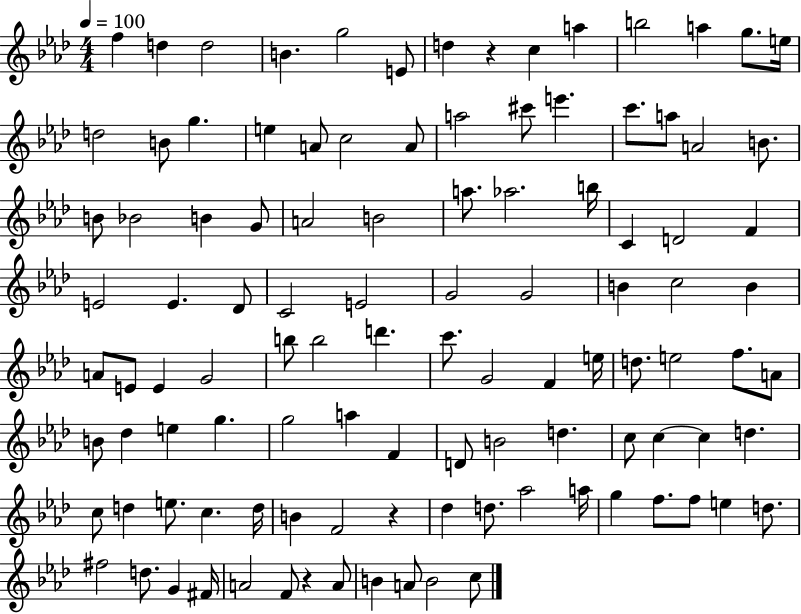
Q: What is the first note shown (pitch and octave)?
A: F5